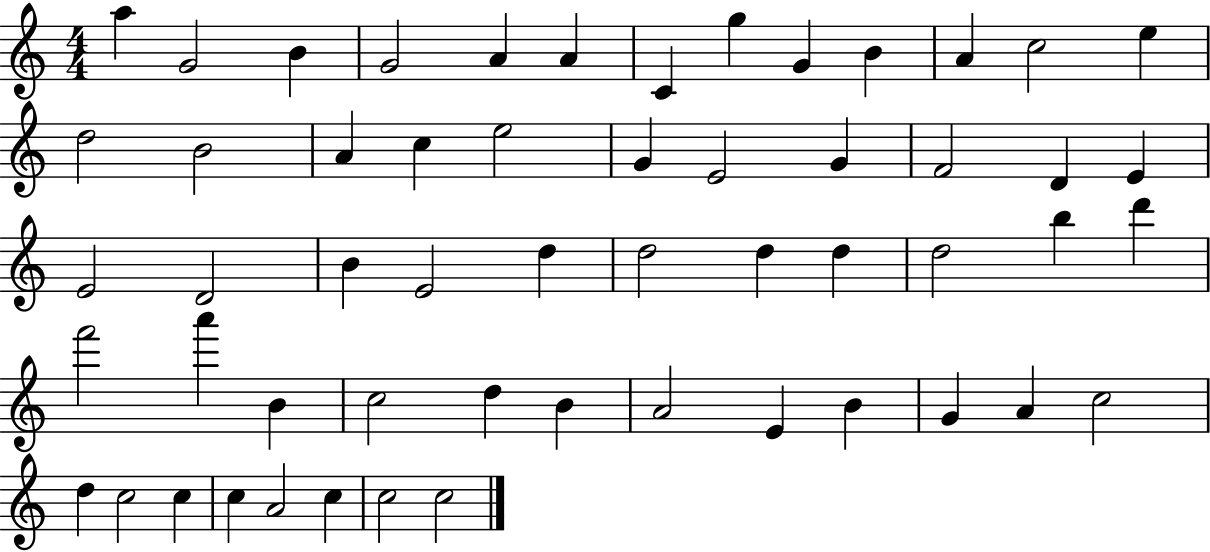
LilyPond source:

{
  \clef treble
  \numericTimeSignature
  \time 4/4
  \key c \major
  a''4 g'2 b'4 | g'2 a'4 a'4 | c'4 g''4 g'4 b'4 | a'4 c''2 e''4 | \break d''2 b'2 | a'4 c''4 e''2 | g'4 e'2 g'4 | f'2 d'4 e'4 | \break e'2 d'2 | b'4 e'2 d''4 | d''2 d''4 d''4 | d''2 b''4 d'''4 | \break f'''2 a'''4 b'4 | c''2 d''4 b'4 | a'2 e'4 b'4 | g'4 a'4 c''2 | \break d''4 c''2 c''4 | c''4 a'2 c''4 | c''2 c''2 | \bar "|."
}